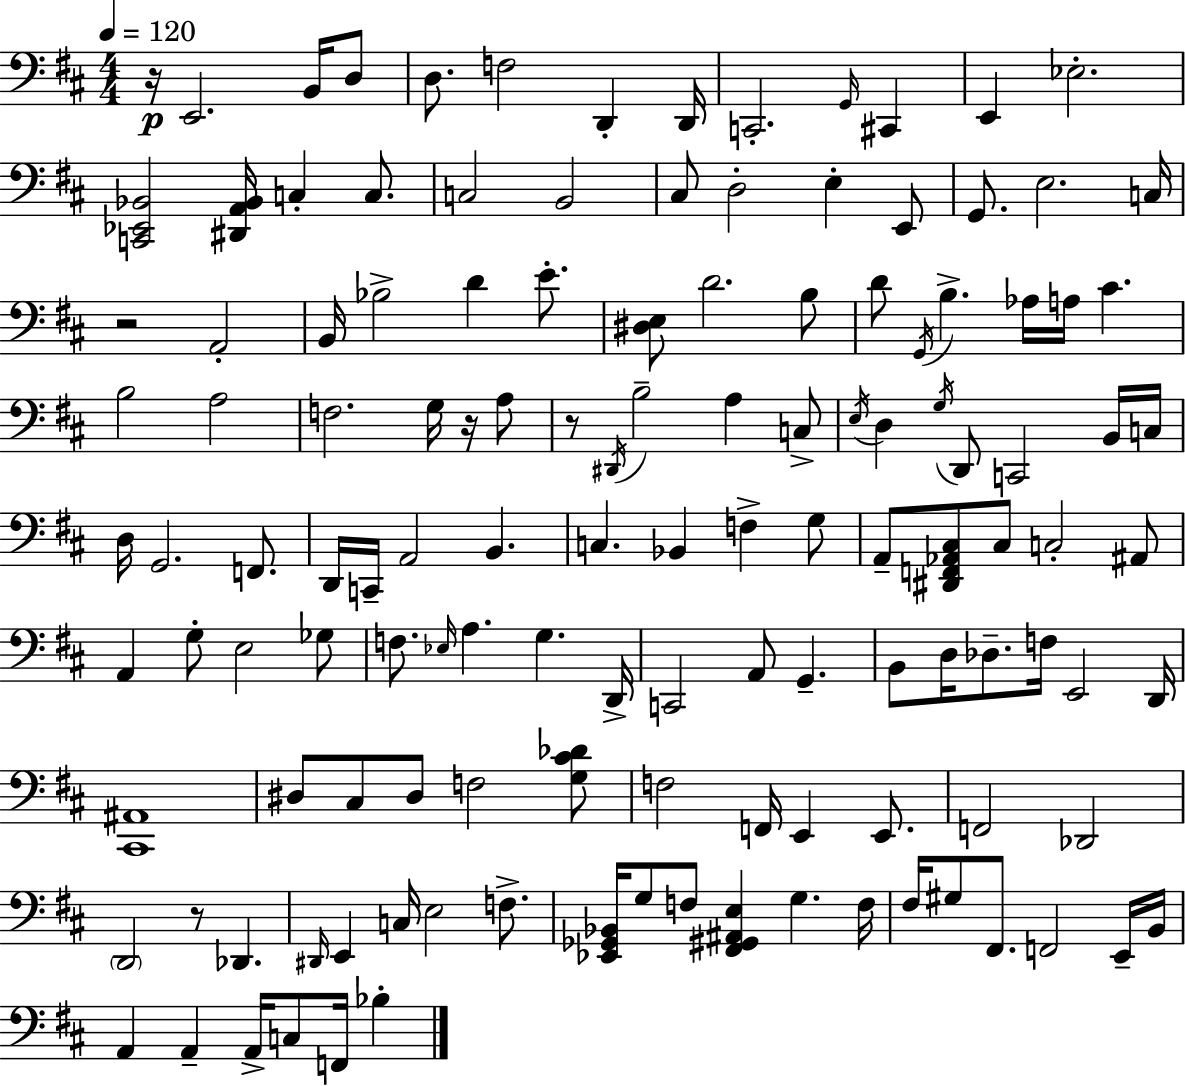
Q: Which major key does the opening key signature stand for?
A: D major